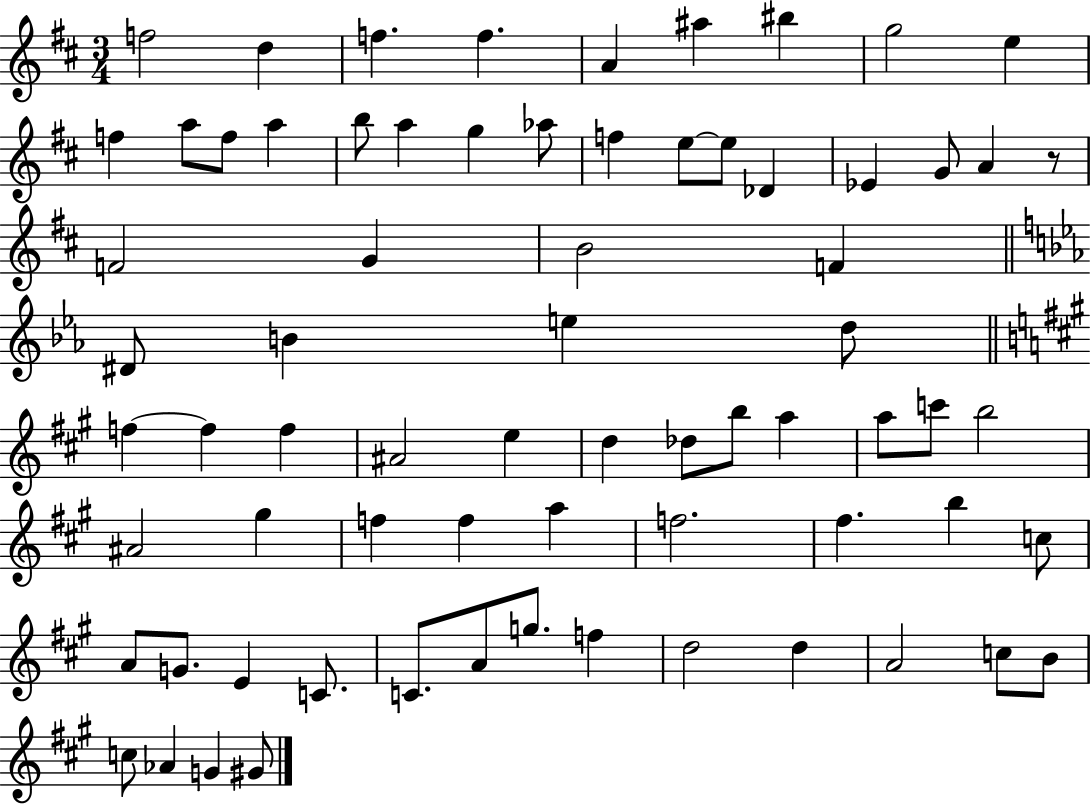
F5/h D5/q F5/q. F5/q. A4/q A#5/q B#5/q G5/h E5/q F5/q A5/e F5/e A5/q B5/e A5/q G5/q Ab5/e F5/q E5/e E5/e Db4/q Eb4/q G4/e A4/q R/e F4/h G4/q B4/h F4/q D#4/e B4/q E5/q D5/e F5/q F5/q F5/q A#4/h E5/q D5/q Db5/e B5/e A5/q A5/e C6/e B5/h A#4/h G#5/q F5/q F5/q A5/q F5/h. F#5/q. B5/q C5/e A4/e G4/e. E4/q C4/e. C4/e. A4/e G5/e. F5/q D5/h D5/q A4/h C5/e B4/e C5/e Ab4/q G4/q G#4/e